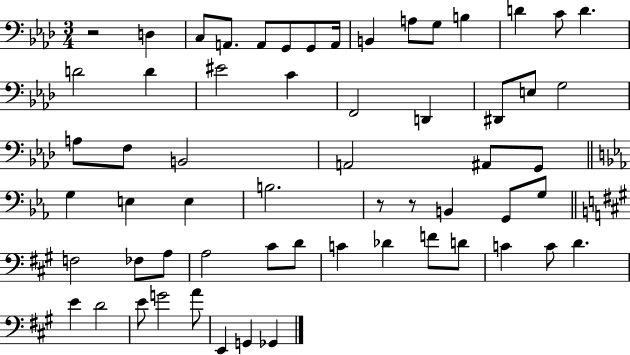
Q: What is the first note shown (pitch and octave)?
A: D3